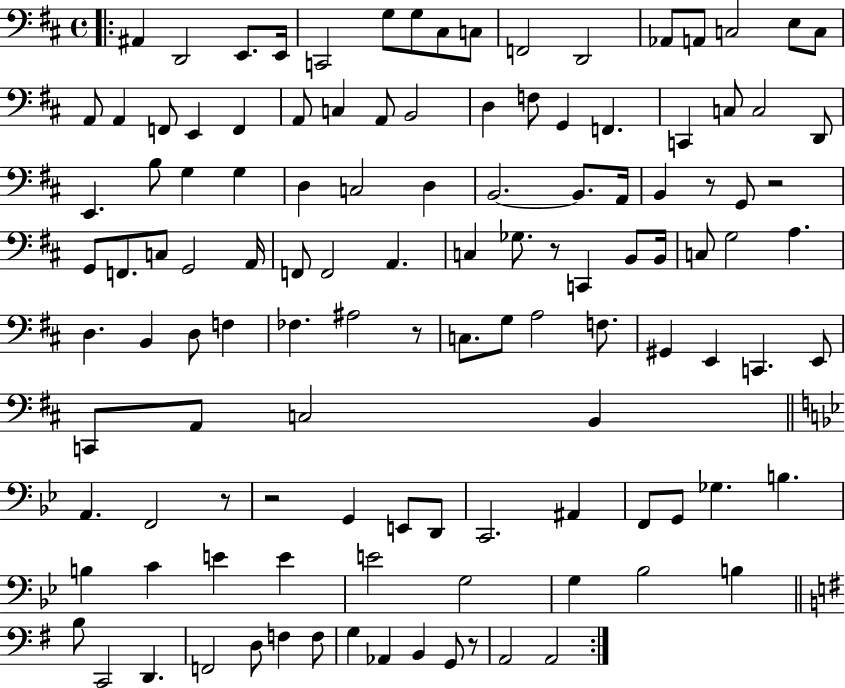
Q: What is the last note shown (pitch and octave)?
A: A2